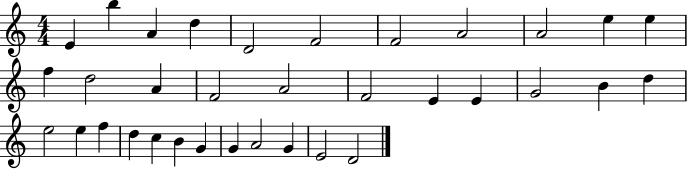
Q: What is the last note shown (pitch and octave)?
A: D4